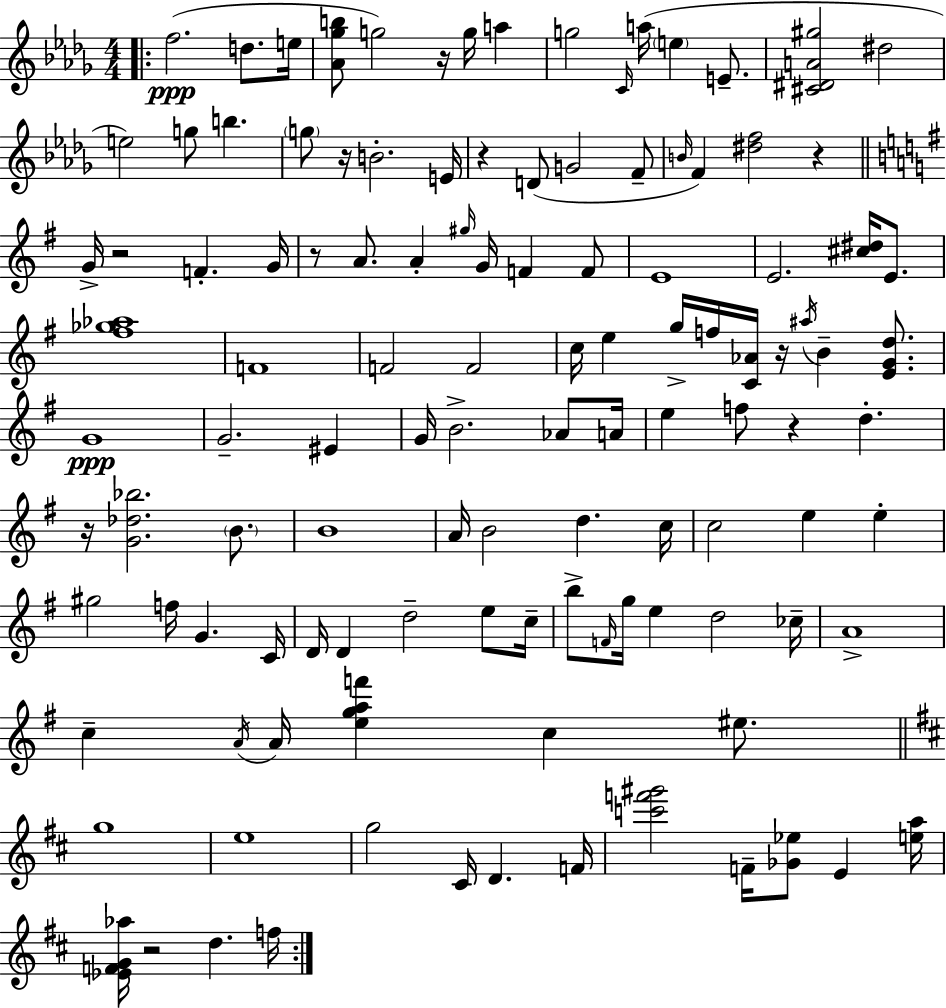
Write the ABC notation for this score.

X:1
T:
M:4/4
L:1/8
K:Bbm
|: (!ppp!f6 =d3/2 =e/2 | [Ag=b] =g4) z/2 =g/2 =a2 | =g4 {C/2} (=a/2 =e2 !tenuto!=E3/2 | [^C^D=A^g]4 ^d4 |
=e4) =g =b3 | =g z/2 .=B6 =E/2 | z2 (=D =G4 !tenuto!F | {=B/2} F2) [^df]4 z2 ||
K:G
!accent!G/2 z4 .=F3 G/2 | z A3/2 .A2 {^g/2} =G/2 =F2 =F | E8 | E6 [^c^d]/2 E3/2 |
[f_g_a]8 | =F8 | =F4 =F4 | c/2 e2 !accent!g/2 =f/2 [C_A]/2 z/2 {/^a/2} !tenuto!B2 [EGd]3/2 |
!ppp!G8 | !tenuto!G6 ^E2 | G/2 !accent!B6 _A =A/2 | e2 =f z2 .d3 |
z/2 [G_d_b]6 =B3/2 | B8 | A/2 B4 d3 c/2 | c4 e2 .e2 |
^g4 =f/2 =G3 C/2 | D/2 D2 !tenuto!d4 e !tenuto!c/2 | !accent!b {=F/2} g/2 e2 d4 !tenuto!_c/2 | !accent!A8 |
!tenuto!c2 {/A/2} A/2 [ega=f']2 c2 ^e3/2 ||
K:D
g8 | e8 | g4 C/2 D3 =F/2 | [=c'=f'^g']4 !tenuto!=F/2 [_G_e] =E2 [=ea]/2 |
[_E=FG_a]/2 z4 d3 =f/2 :|